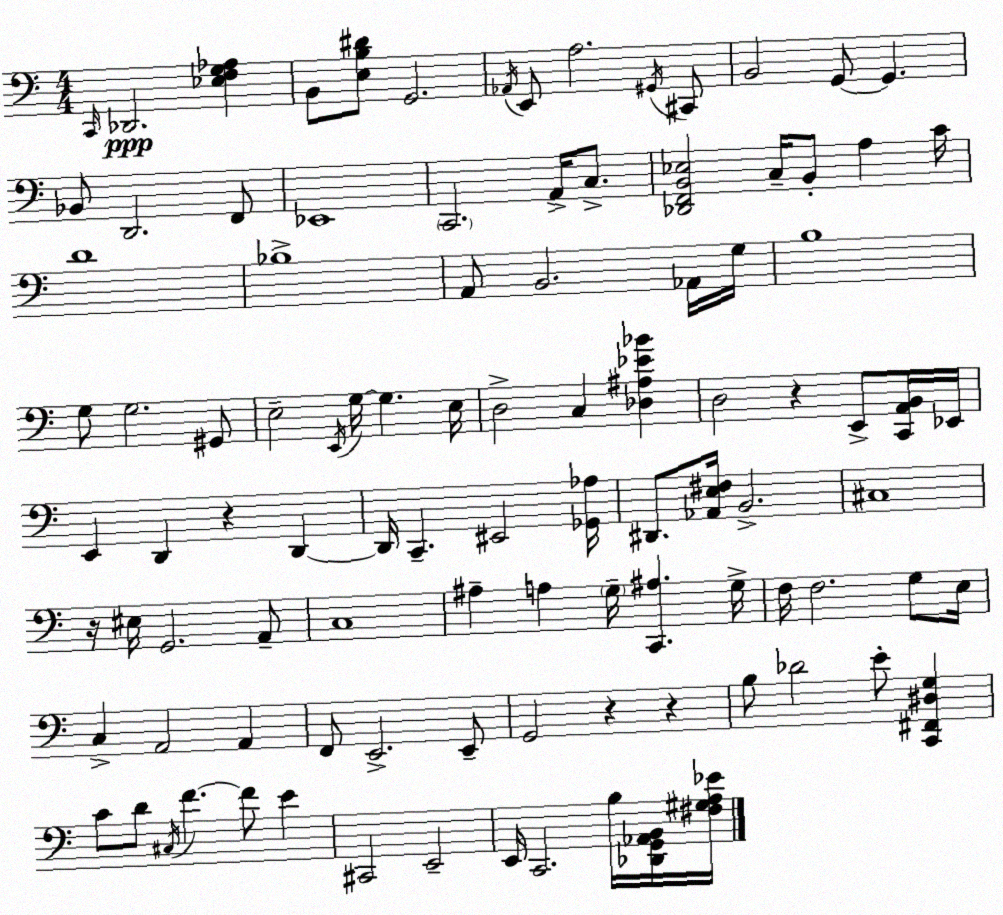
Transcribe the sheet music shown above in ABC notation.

X:1
T:
M:4/4
L:1/8
K:C clef=bass
{C,,/2} !ppp!_D,,6 [_E,F,G,_A,]2 | B,, [E,B,^D] G,,6 | {/_A,,/2} E,, =A,6 {/^G,,/2} ^C,, | B,,4 G,,- G,,3 |
_B,, D,,6 F,, | _E,,8 | C,,6 !accent!A,,/2 !accent!C,3/2 | [_D,,F,,B,,_E,]4 !tenuto!C,/2 .B,, A,2 C/2 |
D8 | !accent!_B,8 | A,, B,,6 _A,,/2 G,/2 | B,8 |
G, G,6 ^G,, | !tenuto!E,4 {/E,,/2} G,/2- G,3 E,/2 | !accent!D,4 C,2 [_D,^A,_E_B]2 | D,4 z2 !accent!E,, [C,,A,,B,,]/2 _E,,/2 |
E,,2 D,,2 z2 D,,2- | D,,/2 !tenuto!C,,3 ^E,,4 [_G,,_A,]/2 | ^D,,3/2 [_A,,E,^F,]/2 !accent!B,,6 | ^C,8 |
z/2 ^E,/2 G,,6 !tenuto!A,, | C,8 | !tenuto!^A,2 =A,2 !tenuto!G,/2 [C,,^A,]3 !accent!G,/2 | F,/2 F,6 G, E,/2 |
!accent!C,2 A,,4 A,,2 | F,, !accent!E,,6 !tenuto!E,, | G,,4 z2 z2 | B, _D4 .E [C,,^F,,^D,G,]2 |
C D {/^C,/2} F3- F E2 | ^C,,4 !tenuto!E,,4 | E,,/2 C,,6 B,/2 [_D,,G,,_A,,B,,]/2 [^F,^G,=A,_E]/2 |]